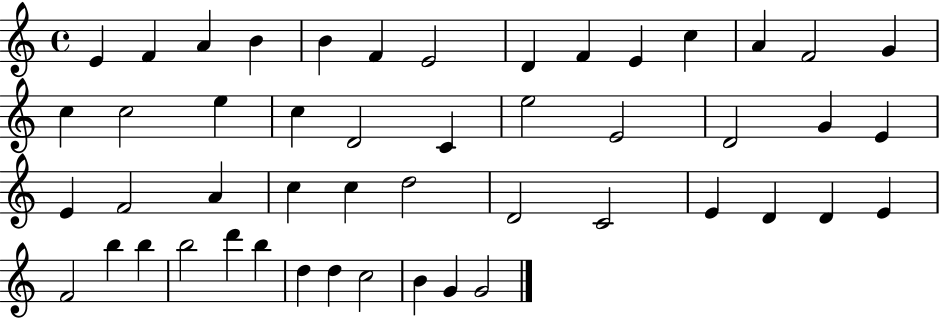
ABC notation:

X:1
T:
M:C
L:1/8
K:C
E2 F2 A2 B2 | B2 F2 E4 | D2 F2 E2 c2 | A2 F4 G2 |
c2 c4 e2 | c2 D4 C2 | e4 E4 | D4 G2 E2 |
E2 F4 A2 | c2 c2 d4 | D4 C4 | E2 D2 D2 E2 |
F4 b2 b2 | b4 d'2 b2 | d2 d2 c4 | B2 G2 G4 |]